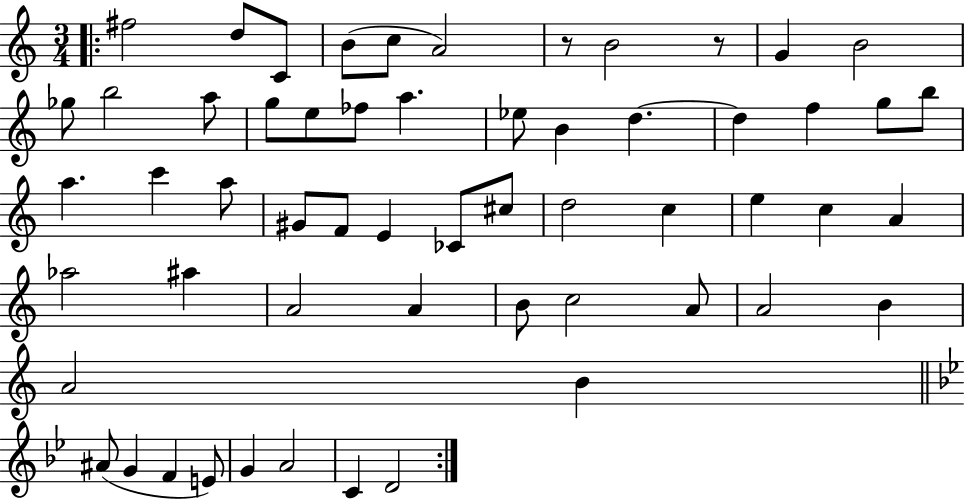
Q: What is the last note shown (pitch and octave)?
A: D4